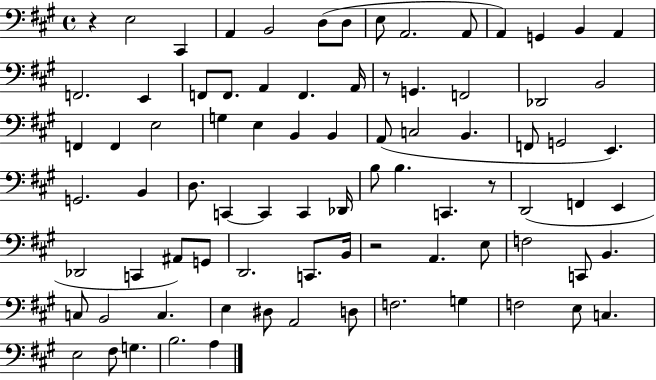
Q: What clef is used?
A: bass